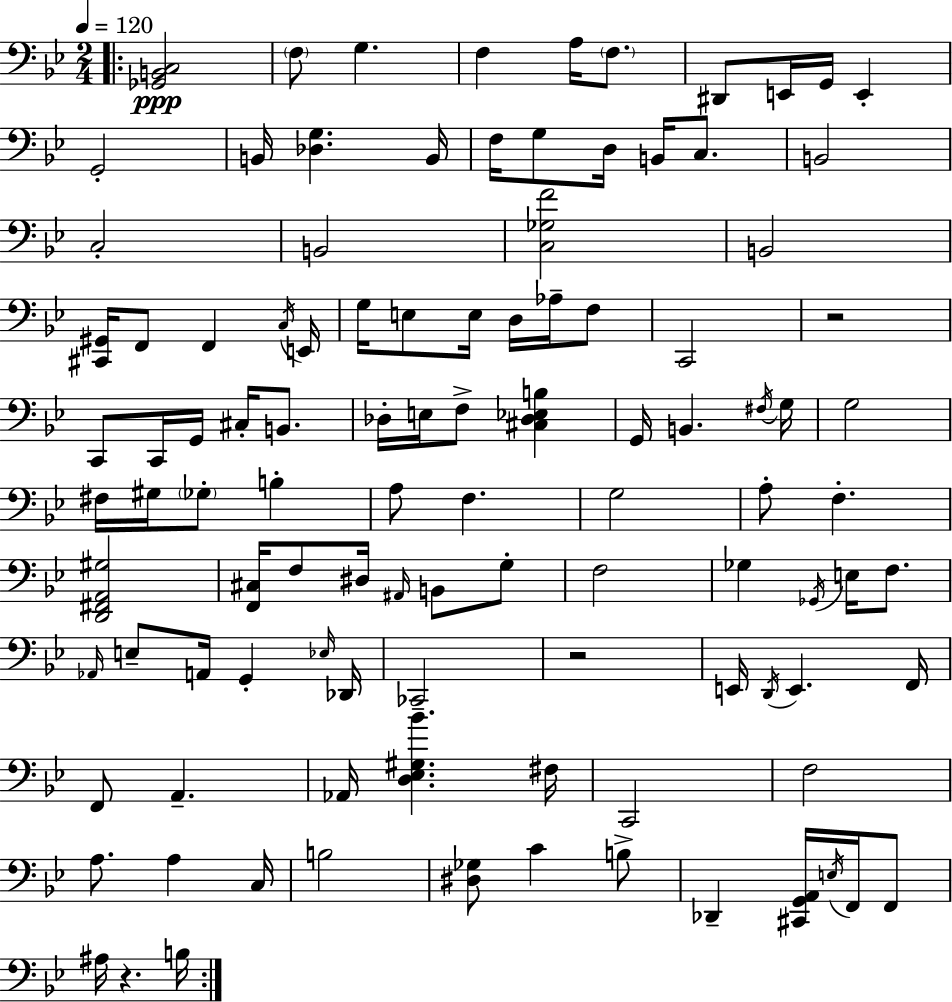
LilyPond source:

{
  \clef bass
  \numericTimeSignature
  \time 2/4
  \key bes \major
  \tempo 4 = 120
  \repeat volta 2 { \bar ".|:" <ges, b, c>2\ppp | \parenthesize f8 g4. | f4 a16 \parenthesize f8. | dis,8 e,16 g,16 e,4-. | \break g,2-. | b,16 <des g>4. b,16 | f16 g8 d16 b,16 c8. | b,2 | \break c2-. | b,2 | <c ges f'>2 | b,2 | \break <cis, gis,>16 f,8 f,4 \acciaccatura { c16 } e,16 | g16 e8 e16 d16 aes16-- f8 | c,2 | r2 | \break c,8 c,16 g,16 cis16-. b,8. | des16-. e16 f8-> <cis des ees b>4 | g,16 b,4. \acciaccatura { fis16 } g16 | g2 | \break fis16 gis16 \parenthesize ges8-. b4-. | a8 f4. | g2 | a8-. f4.-. | \break <d, fis, a, gis>2 | <f, cis>16 f8 dis16 \grace { ais,16 } b,8 g8-. | f2 | ges4 \acciaccatura { ges,16 } e16 f8. | \break \grace { aes,16 } e8-- a,16 g,4-. \grace { ees16 } des,16 | ces,2-- | r2 | e,16 \acciaccatura { d,16 } e,4. f,16 | \break f,8 a,4.-- | aes,16 <d ees gis bes'>4. fis16 | c,2 | f2 | \break a8. a4 c16 | b2 | <dis ges>8 c'4 b8-> | des,4-- <cis, g, a,>16 \acciaccatura { e16 } f,16 f,8 | \break ais16 r4. b16 | }
}